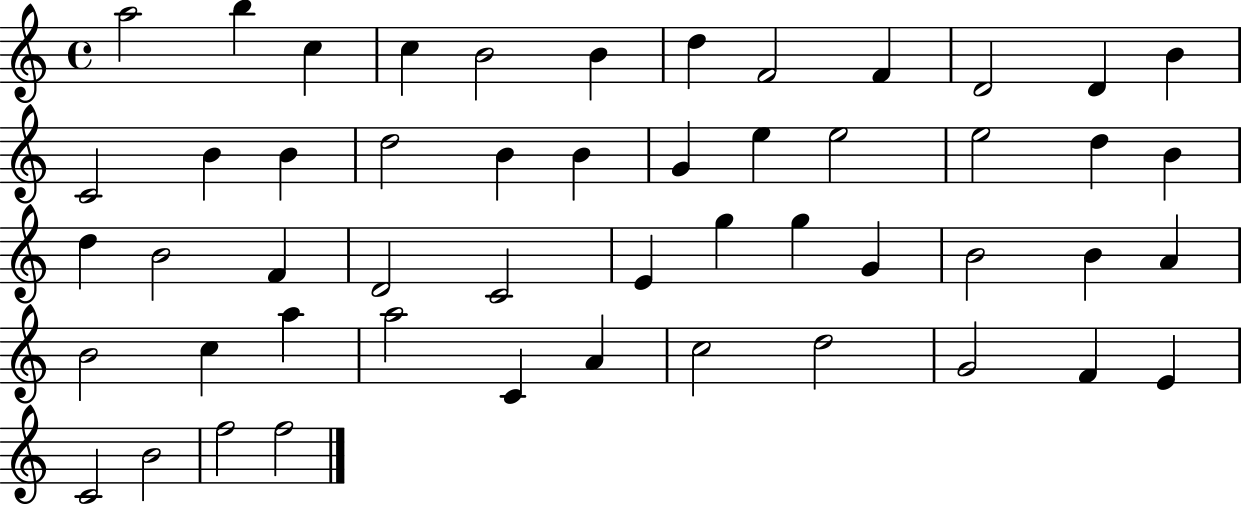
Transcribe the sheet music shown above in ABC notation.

X:1
T:
M:C
L:1/8
K:C
a4 b2 c2 | c2 B4 B2 | d2 F4 F2 | D4 D2 B2 |
C4 B2 B2 | d4 B2 B2 | G2 e2 e4 | e4 d2 B2 |
d2 B4 F2 | D4 C4 | E2 g2 g2 G2 | B4 B2 A2 |
B4 c2 a2 | a4 C2 A2 | c4 d4 | G4 F2 E2 |
C4 B4 | f4 f4 |]